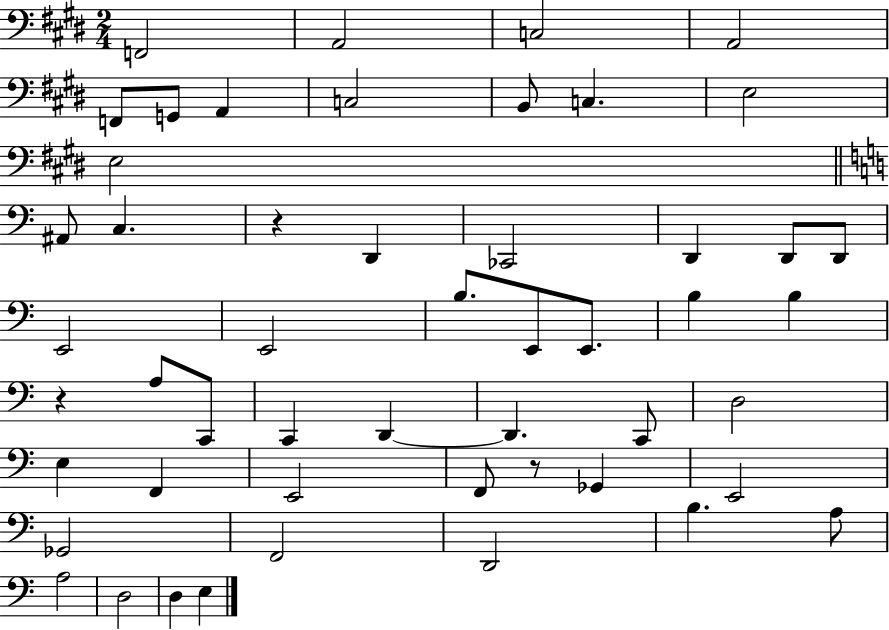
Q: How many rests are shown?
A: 3